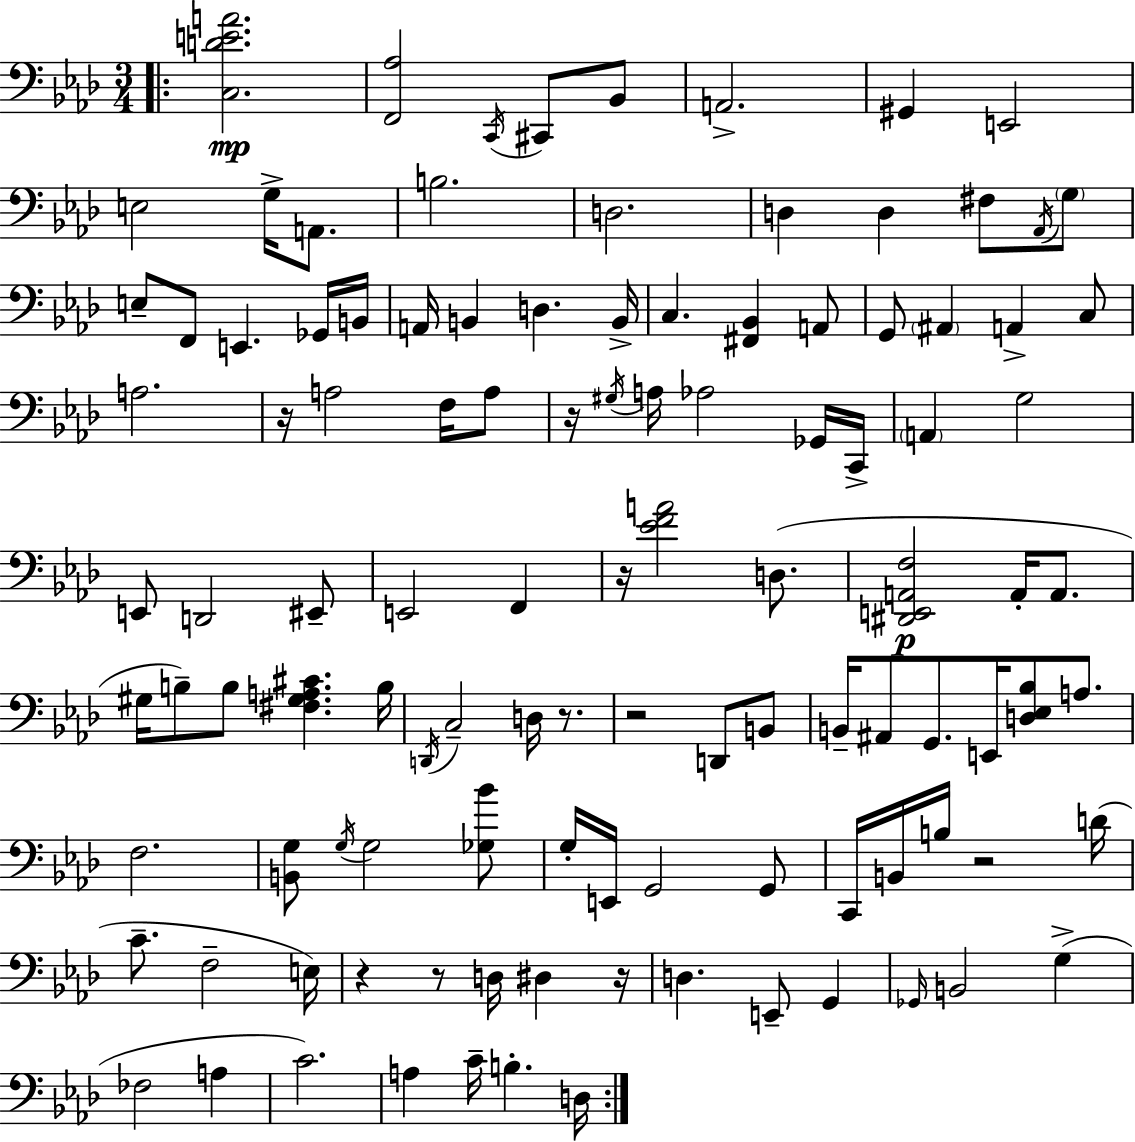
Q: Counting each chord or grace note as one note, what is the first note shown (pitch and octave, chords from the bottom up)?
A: [C3,D4,E4,A4]